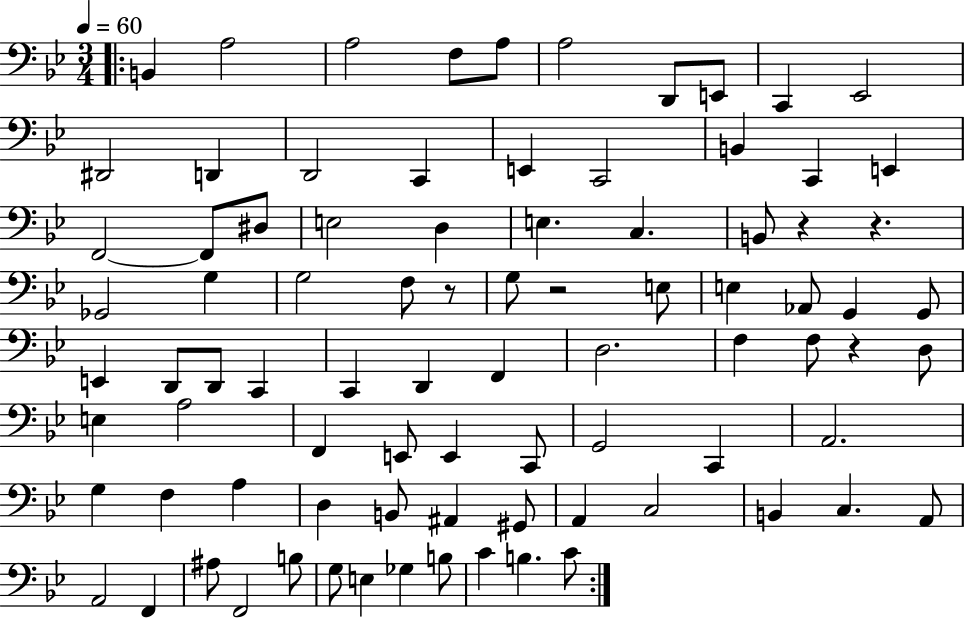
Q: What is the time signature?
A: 3/4